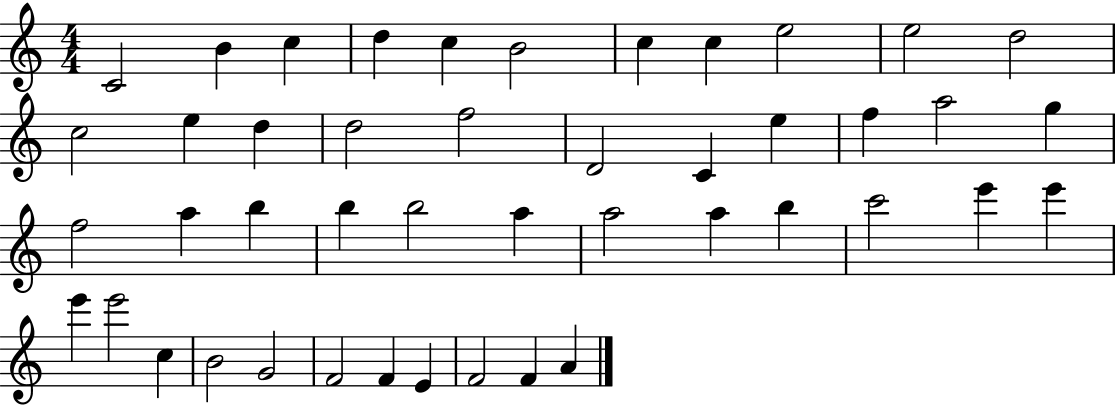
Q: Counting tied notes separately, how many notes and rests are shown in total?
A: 45